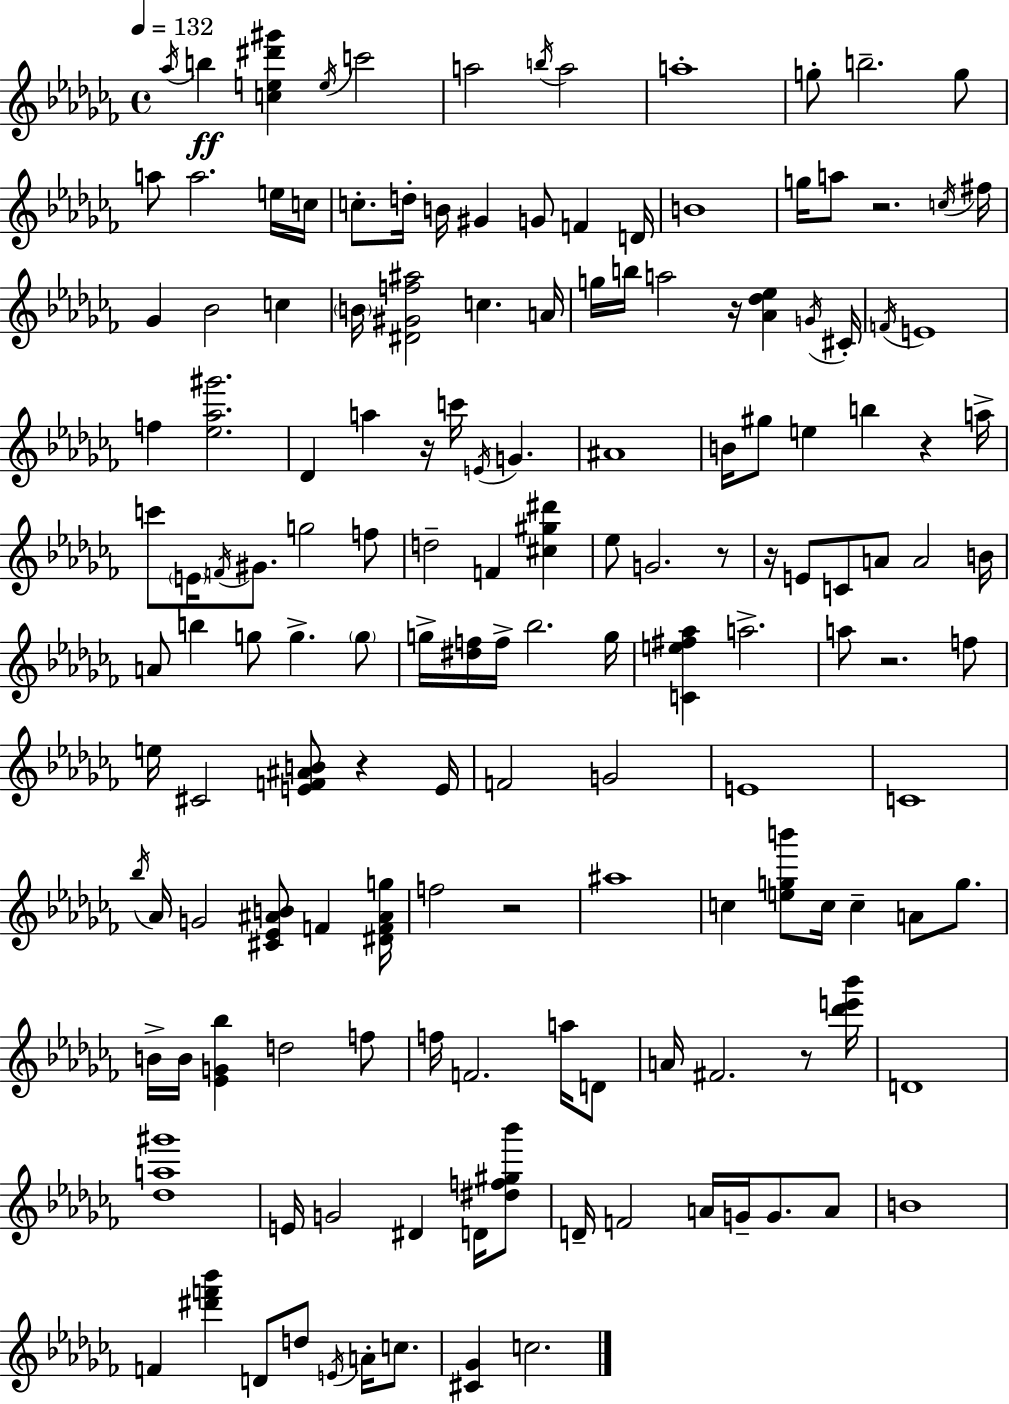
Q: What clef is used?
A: treble